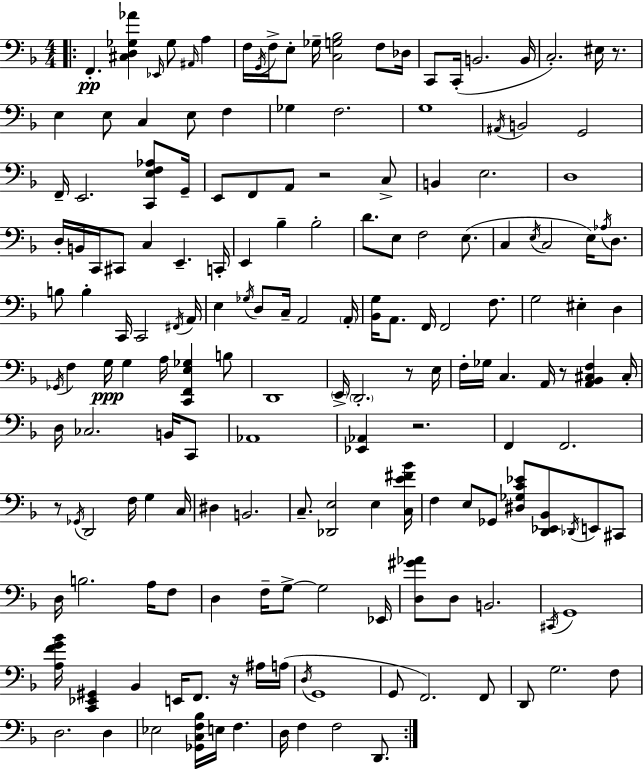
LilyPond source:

{
  \clef bass
  \numericTimeSignature
  \time 4/4
  \key d \minor
  \repeat volta 2 { \bar ".|:" f,4.-.\pp <cis d ges aes'>4 \grace { ees,16 } ges8 \grace { ais,16 } a4 | f16 \acciaccatura { g,16 } f16-> e8-. ges16-- <c g bes>2 f8 des16 | c,8 c,16-.( b,2. b,16 | c2.-.) eis16 r8. | \break e4 e8 c4 e8 f4 | ges4 f2. | g1 | \acciaccatura { ais,16 } b,2 g,2 | \break f,16-- e,2. <c, e f aes>8 g,16-- | e,8 f,8 a,8 r2 c8-> | b,4 e2. | d1 | \break d16-. b,16 c,16 cis,8 c4 e,4.-- c,16-. | e,4 bes4-- bes2-. | d'8. e8 f2 e8.( | c4 \acciaccatura { e16 } c2 e16) \acciaccatura { aes16 } d8. | \break b8 b4-. c,16 c,2 \acciaccatura { fis,16 } a,16 | e4 \acciaccatura { ges16 } d8 c16-- a,2 \parenthesize a,16-. | <bes, g>16 a,8. f,16 f,2 f8. | g2 eis4-. d4 | \break \acciaccatura { ges,16 } f4 g16\ppp g4 a16 <c, f, e ges>4 b8 | d,1 | \parenthesize e,16-> \parenthesize d,2.-. r8 e16 | f16-. ges16 c4. a,16 r8 <a, bes, cis f>4 cis16-. | \break d16 ces2. b,16 c,8 | aes,1 | <ees, aes,>4 r2. | f,4 f,2. | \break r8 \acciaccatura { ges,16 } d,2 f16 g4 c16 | dis4 b,2. | c8.-- <des, e>2 e4 <c e' fis' bes'>16 | f4 e8 ges,8 <dis ges c' ees'>8 <d, ees, bes,>8 \acciaccatura { des,16 } e,8 cis,8 | \break d16 b2. a16 f8 | d4 f16-- g8->~ g2 ees,16 | <d gis' aes'>8 d8 b,2. | \acciaccatura { cis,16 } g,1 | \break <a f' g' bes'>16 <c, ees, gis,>4 bes,4 e,16 f,8. r16 ais16 a16( | \acciaccatura { d16 } g,1 | g,8 f,2.) f,8 | d,8 g2. f8 | \break d2. d4 | ees2 <ges, c f bes>16 e16 f4. | d16 f4 f2 d,8. | }
}